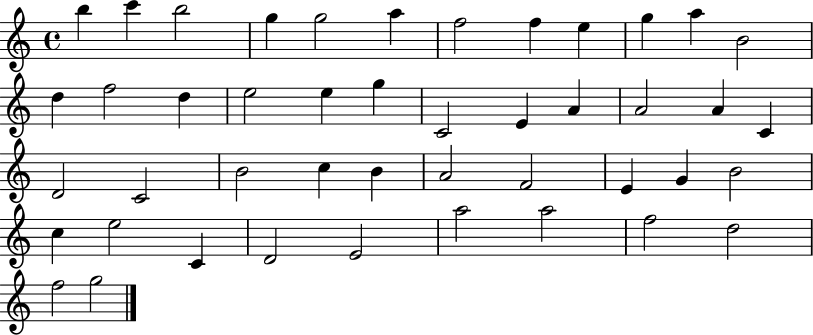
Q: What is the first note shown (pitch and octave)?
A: B5